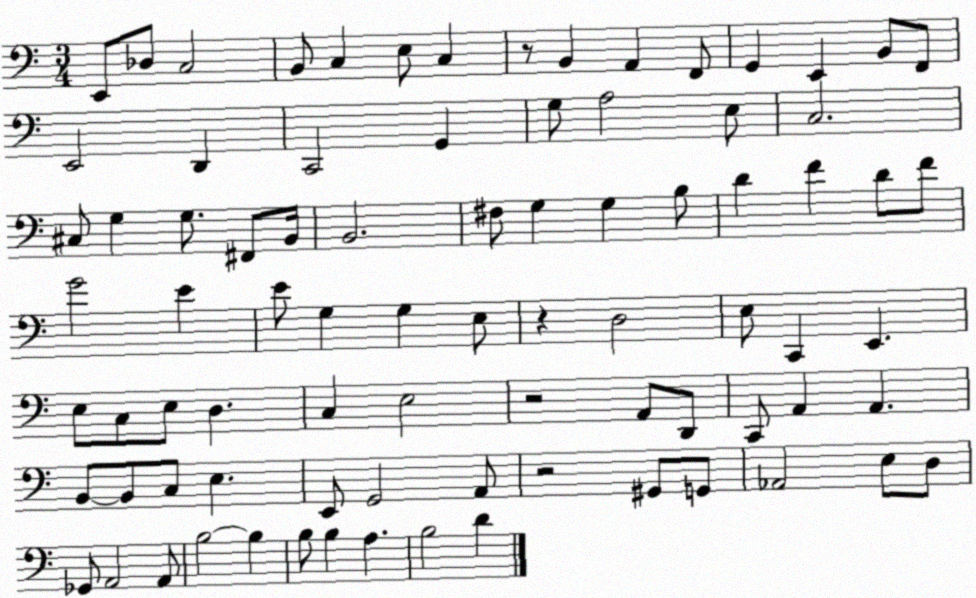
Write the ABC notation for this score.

X:1
T:
M:3/4
L:1/8
K:C clef=bass
E,, _D, C,4 | B,, C,2 E, C,2 | z B,,2 A,,2 F,, | G,,2 E,,2 B,, F,, |
E,,4 D,,2 | C,,4 G,,2 | G, A,4 E, | C,6 |
^C, G,2 G,3/2 ^F,, B,,/2 | B,,6 | ^F, G,2 G,2 B, | D2 F2 D F |
G4 E2 | E G,2 G,2 E, | z2 D,4 | E, C,,2 E,,3 |
E, C, E, D,3 | C,2 E,4 | z4 A,, D,, | C,, A,,2 A,,3 |
B,,- B,, C, E,3 | E,, G,,4 A,, | z4 ^G,, =G,, | _A,,4 E, D, |
_G,, A,,4 A,, | B,4- B,2 | B, B,2 A,3 | B,4 D2 |]